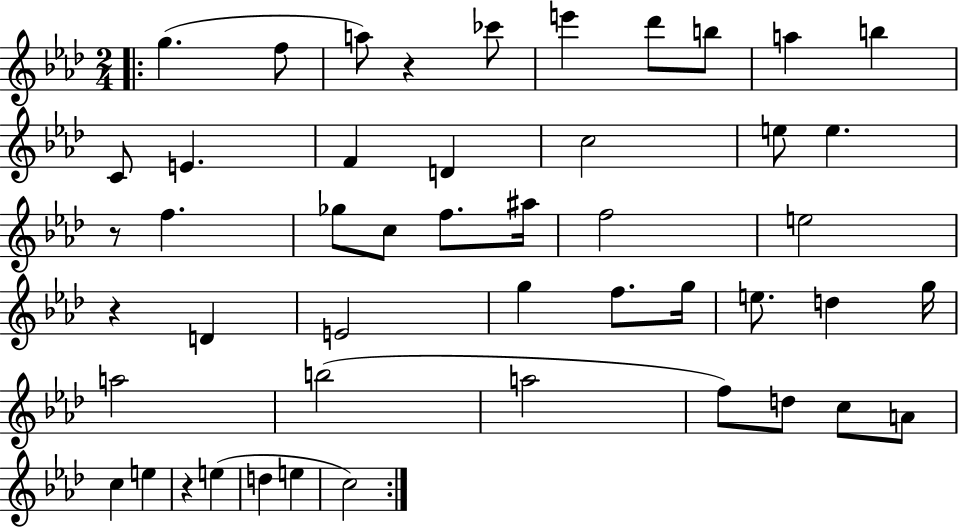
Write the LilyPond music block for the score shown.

{
  \clef treble
  \numericTimeSignature
  \time 2/4
  \key aes \major
  \repeat volta 2 { \bar ".|:" g''4.( f''8 | a''8) r4 ces'''8 | e'''4 des'''8 b''8 | a''4 b''4 | \break c'8 e'4. | f'4 d'4 | c''2 | e''8 e''4. | \break r8 f''4. | ges''8 c''8 f''8. ais''16 | f''2 | e''2 | \break r4 d'4 | e'2 | g''4 f''8. g''16 | e''8. d''4 g''16 | \break a''2 | b''2( | a''2 | f''8) d''8 c''8 a'8 | \break c''4 e''4 | r4 e''4( | d''4 e''4 | c''2) | \break }
}